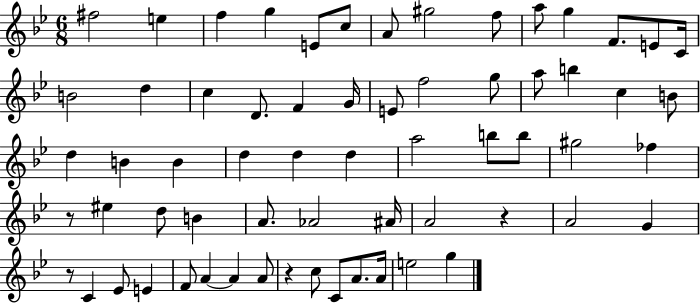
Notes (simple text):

F#5/h E5/q F5/q G5/q E4/e C5/e A4/e G#5/h F5/e A5/e G5/q F4/e. E4/e C4/s B4/h D5/q C5/q D4/e. F4/q G4/s E4/e F5/h G5/e A5/e B5/q C5/q B4/e D5/q B4/q B4/q D5/q D5/q D5/q A5/h B5/e B5/e G#5/h Fb5/q R/e E#5/q D5/e B4/q A4/e. Ab4/h A#4/s A4/h R/q A4/h G4/q R/e C4/q Eb4/e E4/q F4/e A4/q A4/q A4/e R/q C5/e C4/e A4/e. A4/s E5/h G5/q